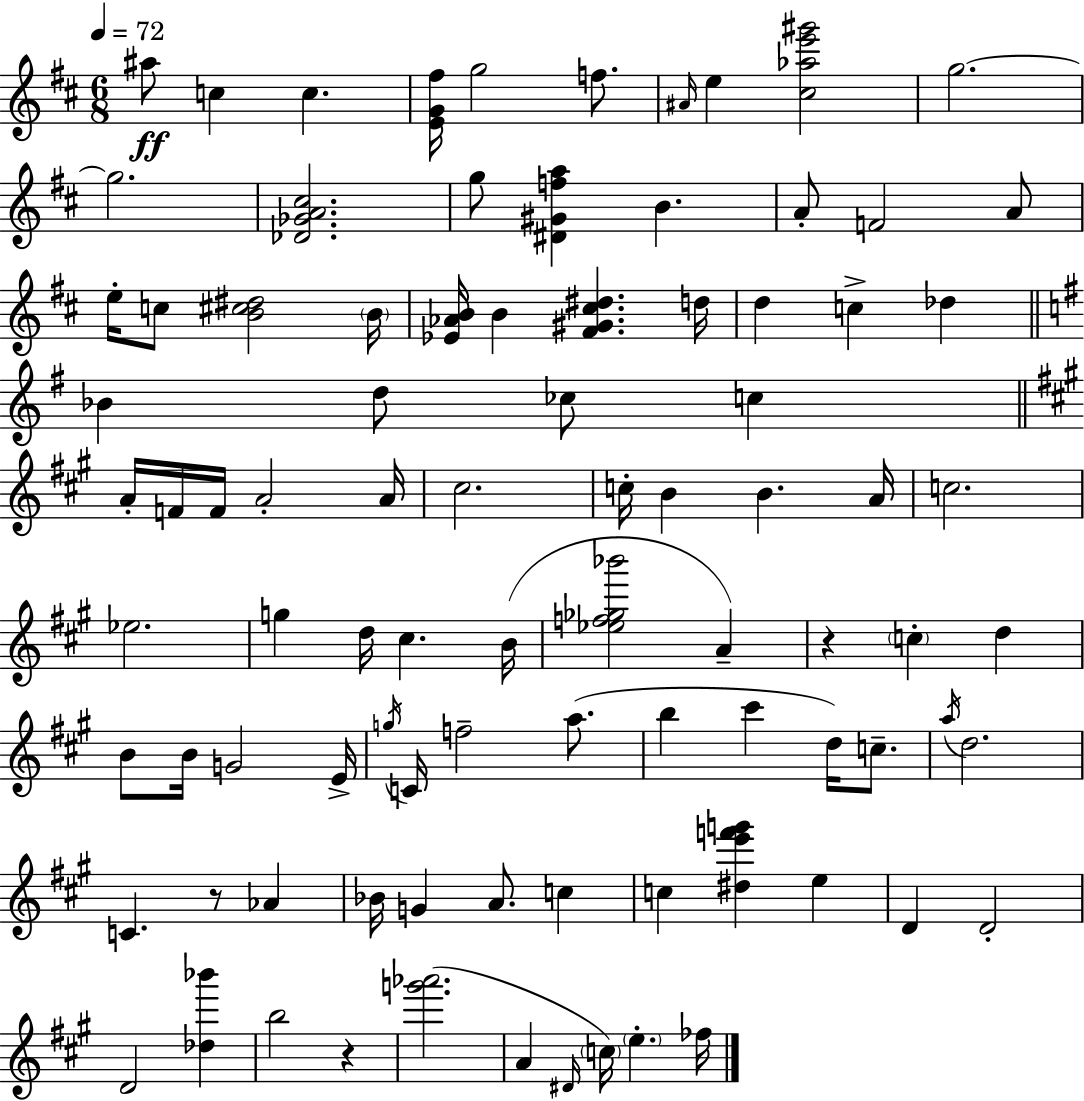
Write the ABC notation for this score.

X:1
T:
M:6/8
L:1/8
Q:1/4=72
K:D
!ff!^a =c2 =c3 | [EGf]/2 g4 =f3/2 | {^A/2} e2 [c_ae'^g']4 | g6- |
g6 | [_D_GAc]6 | g [^D^G=fa]2 B3 | .A =F4 A |
.e/2 =c [B^c^d]4 B/2 | [_E_AB]/2 B2 [F^Gc^d]3 =d/2 | d2 !accent!=c2 _d2 ||
K:G
_B2 d _c =c2 ||
K:A
.A/2 =F/2 =F/2 .A4 A/2 | c6 | .=c/2 B2 B3 A/2 | =c6 |
_e6 | =g2 d/2 c3 (B/2 | [_e=f_g_b']4 !tenuto!A2) | z2 .=c2 d2 |
B B/2 =G4 !accent!E/2 | {/=g/2} =C/2 !tenuto!=f4 (a3/2 | b2 c'2 d/2) !tenuto!=c3/2 | {/a/2} d6 |
=C3 z _A2 | _B/2 =G2 A3/2 =c2 | =c2 [^de'=f'=g']2 e2 | D2 .D4 |
D4 [_d_b']2 | b4 z2 | ([=g'_a']6 | A2 {^D/2} =c/2) .e3 _f/2 |]